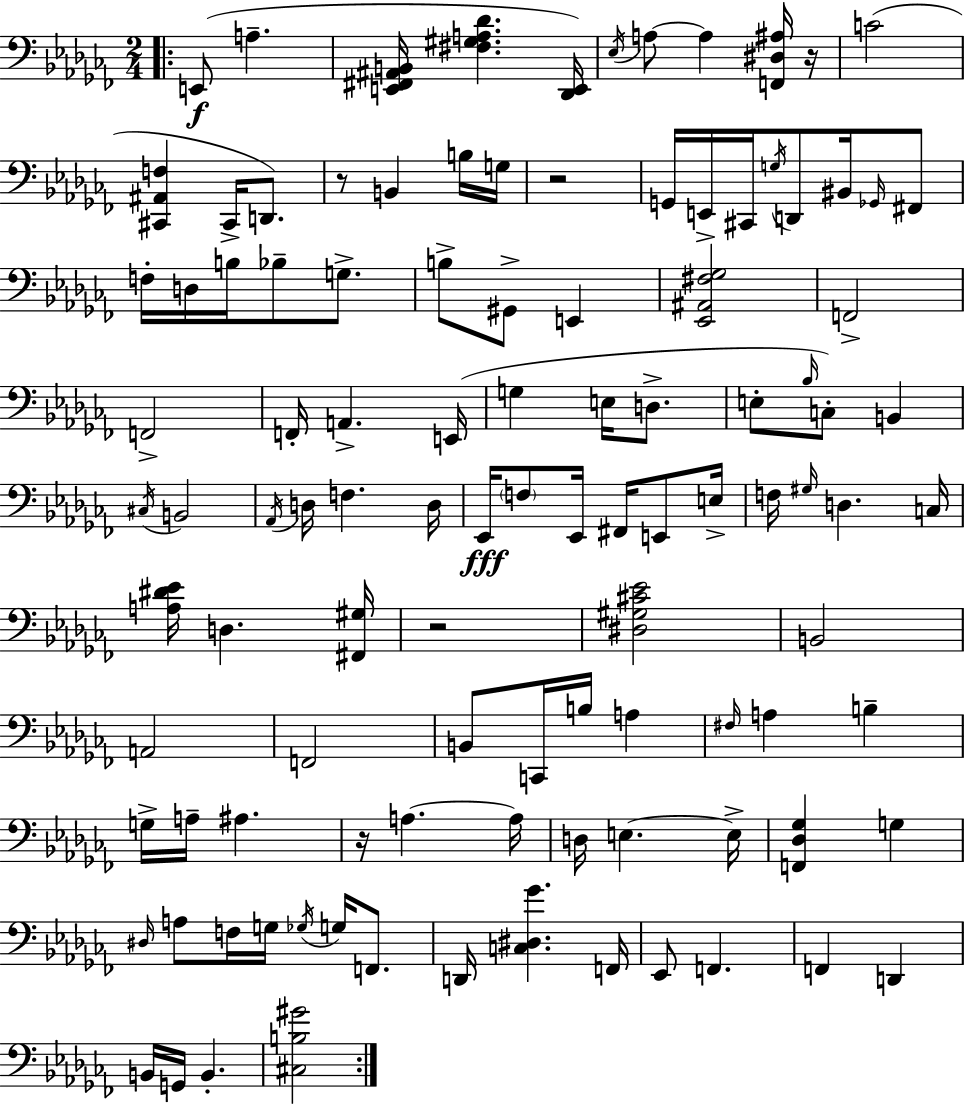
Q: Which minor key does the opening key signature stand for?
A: Ab minor